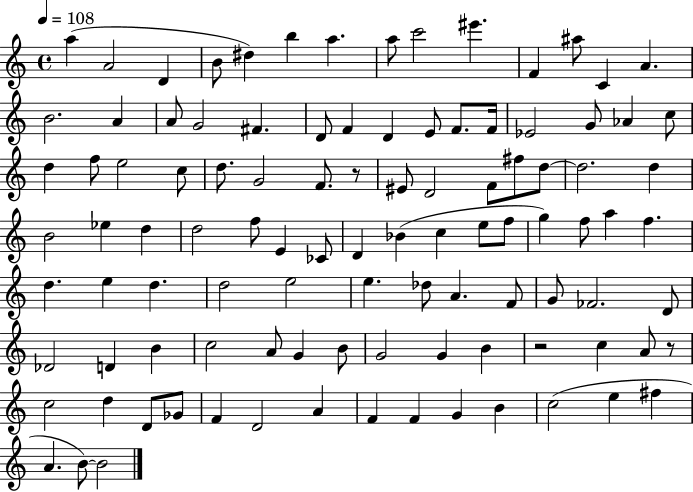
X:1
T:
M:C
L:1/8
Q:1/4=108
K:C
(a2 A4 D2 | B ^d2) b2 a3 | a c'4 ^e'3 | F2 ^a C2 =A3 |
B6 A2 | A G4 ^F3 | D F2 D2 E F3/2 F/2 | _E4 G _A2 c |
d2 f e4 c | d3/2 G4 F3/2 z | ^E D4 F ^f d- | d6 d2 |
B4 _e2 d2 | d4 f E2 _C | D2 (_B2 c2 e f | g2) f a2 f3 |
d3 e2 d3 | d4 e4 | e3 _d A3 F | G _F6 D |
_D4 =D2 B2 | c4 A G2 B | G4 G2 B2 | z4 c2 A z |
c4 d2 D _G | F2 D4 A2 | F2 F2 G2 B2 | (c4 e2 ^f2 |
A3 B-) B4 |]